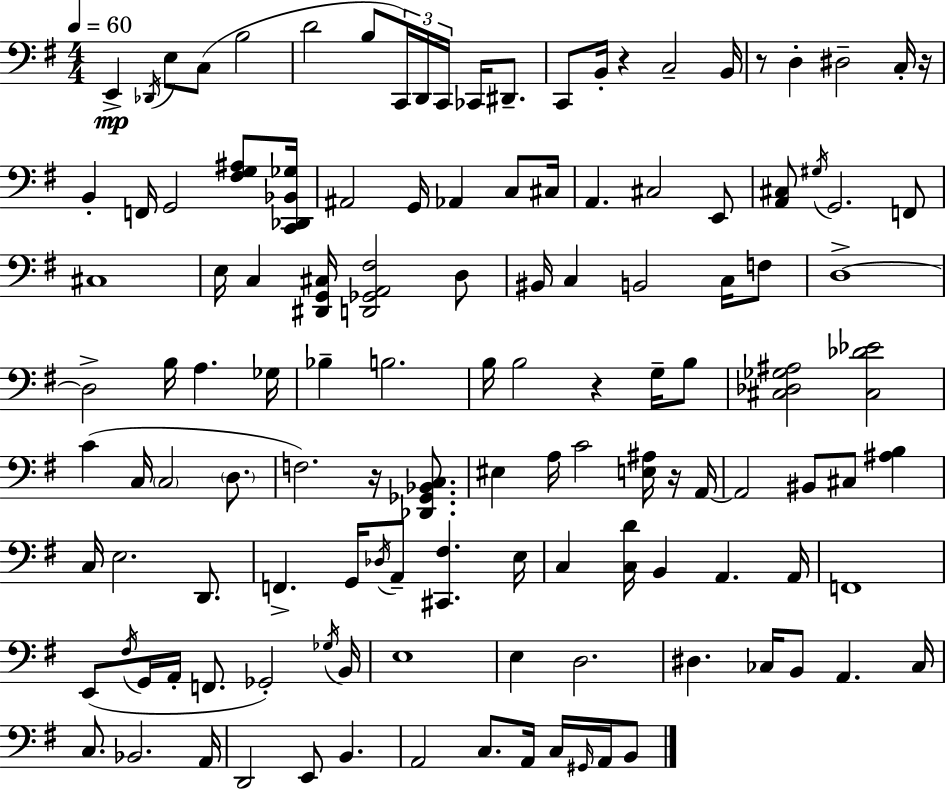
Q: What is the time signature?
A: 4/4